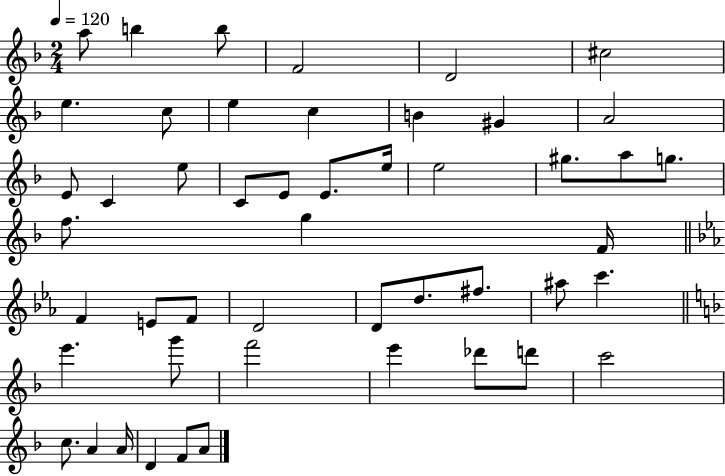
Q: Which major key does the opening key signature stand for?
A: F major